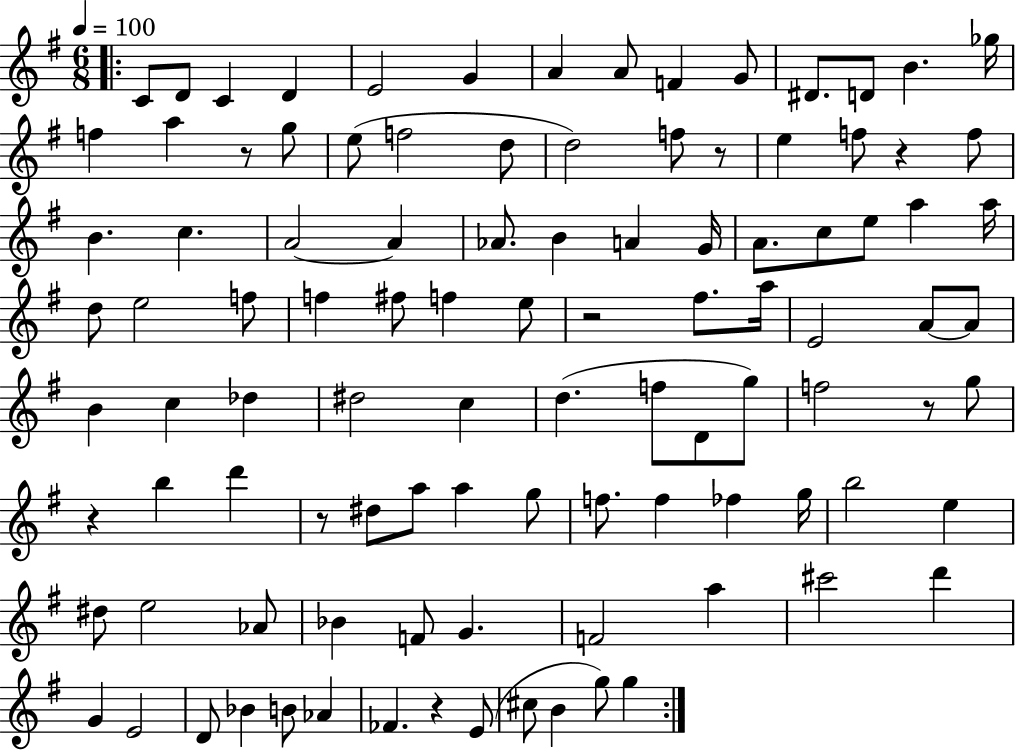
{
  \clef treble
  \numericTimeSignature
  \time 6/8
  \key g \major
  \tempo 4 = 100
  \repeat volta 2 { \bar ".|:" c'8 d'8 c'4 d'4 | e'2 g'4 | a'4 a'8 f'4 g'8 | dis'8. d'8 b'4. ges''16 | \break f''4 a''4 r8 g''8 | e''8( f''2 d''8 | d''2) f''8 r8 | e''4 f''8 r4 f''8 | \break b'4. c''4. | a'2~ a'4 | aes'8. b'4 a'4 g'16 | a'8. c''8 e''8 a''4 a''16 | \break d''8 e''2 f''8 | f''4 fis''8 f''4 e''8 | r2 fis''8. a''16 | e'2 a'8~ a'8 | \break b'4 c''4 des''4 | dis''2 c''4 | d''4.( f''8 d'8 g''8) | f''2 r8 g''8 | \break r4 b''4 d'''4 | r8 dis''8 a''8 a''4 g''8 | f''8. f''4 fes''4 g''16 | b''2 e''4 | \break dis''8 e''2 aes'8 | bes'4 f'8 g'4. | f'2 a''4 | cis'''2 d'''4 | \break g'4 e'2 | d'8 bes'4 b'8 aes'4 | fes'4. r4 e'8( | cis''8 b'4 g''8) g''4 | \break }
}